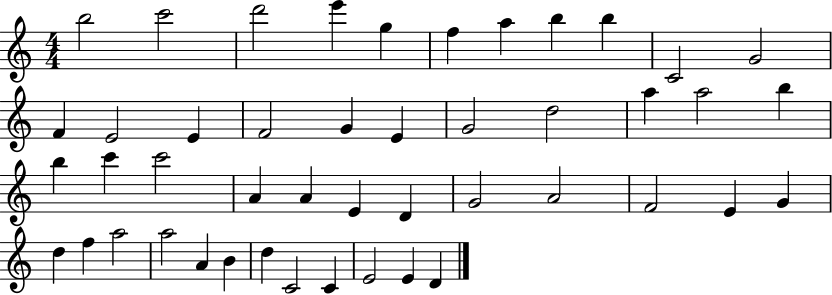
X:1
T:
M:4/4
L:1/8
K:C
b4 c'4 | d'4 e'2 g2 | f2 a2 b2 b2 | C4 G4 |
F2 E4 E2 | F4 G2 E2 | G4 d4 | a2 a4 b2 |
b2 c'2 c'4 | A2 A2 E2 D2 | G4 A4 | F4 E2 G2 |
d2 f2 a4 | a4 A2 B2 | d2 C4 C2 | E4 E2 D2 |]